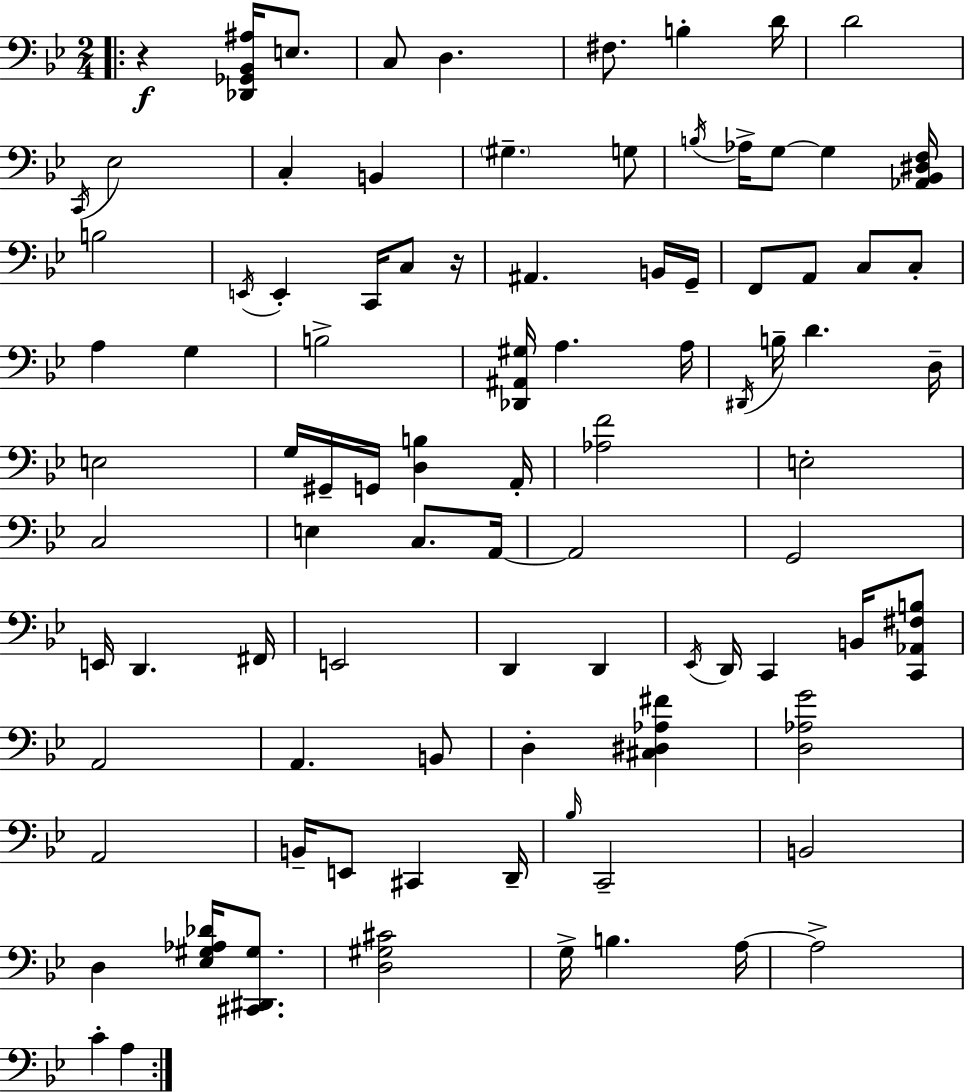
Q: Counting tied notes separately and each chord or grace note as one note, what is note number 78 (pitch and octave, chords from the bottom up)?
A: Bb3